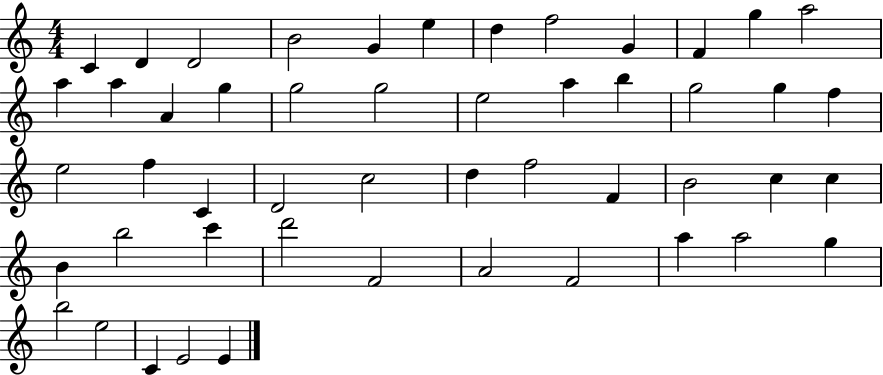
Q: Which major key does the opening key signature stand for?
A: C major